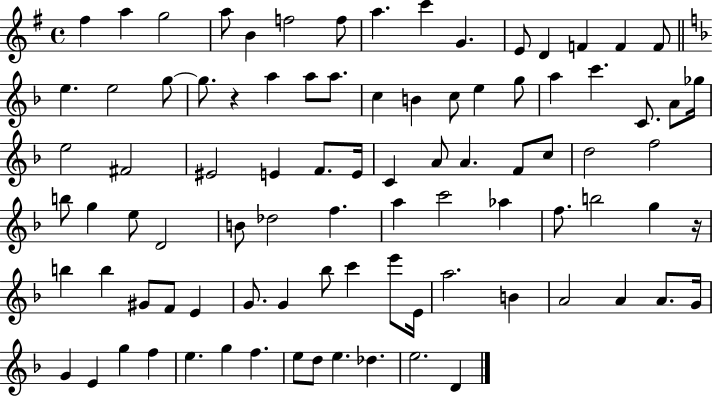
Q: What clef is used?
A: treble